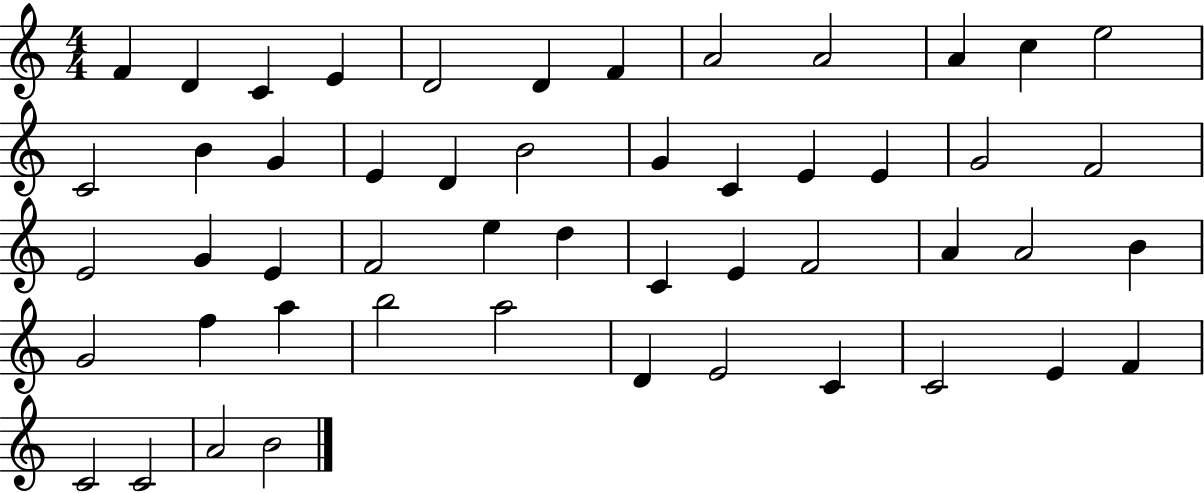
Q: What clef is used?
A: treble